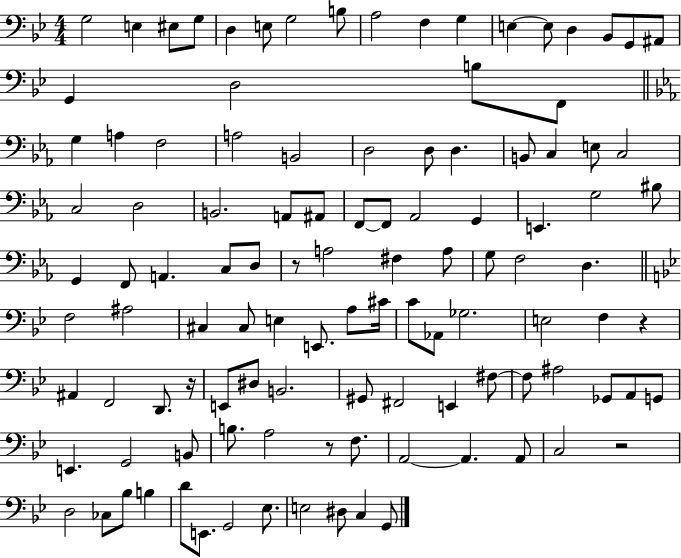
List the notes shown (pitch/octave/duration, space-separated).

G3/h E3/q E#3/e G3/e D3/q E3/e G3/h B3/e A3/h F3/q G3/q E3/q E3/e D3/q Bb2/e G2/e A#2/e G2/q D3/h B3/e F2/e G3/q A3/q F3/h A3/h B2/h D3/h D3/e D3/q. B2/e C3/q E3/e C3/h C3/h D3/h B2/h. A2/e A#2/e F2/e F2/e Ab2/h G2/q E2/q. G3/h B#3/e G2/q F2/e A2/q. C3/e D3/e R/e A3/h F#3/q A3/e G3/e F3/h D3/q. F3/h A#3/h C#3/q C#3/e E3/q E2/e. A3/e C#4/s C4/e Ab2/e Gb3/h. E3/h F3/q R/q A#2/q F2/h D2/e. R/s E2/e D#3/e B2/h. G#2/e F#2/h E2/q F#3/e F#3/e A#3/h Gb2/e A2/e G2/e E2/q. G2/h B2/e B3/e. A3/h R/e F3/e. A2/h A2/q. A2/e C3/h R/h D3/h Cb3/e Bb3/e B3/q D4/e E2/e. G2/h Eb3/e. E3/h D#3/e C3/q G2/e